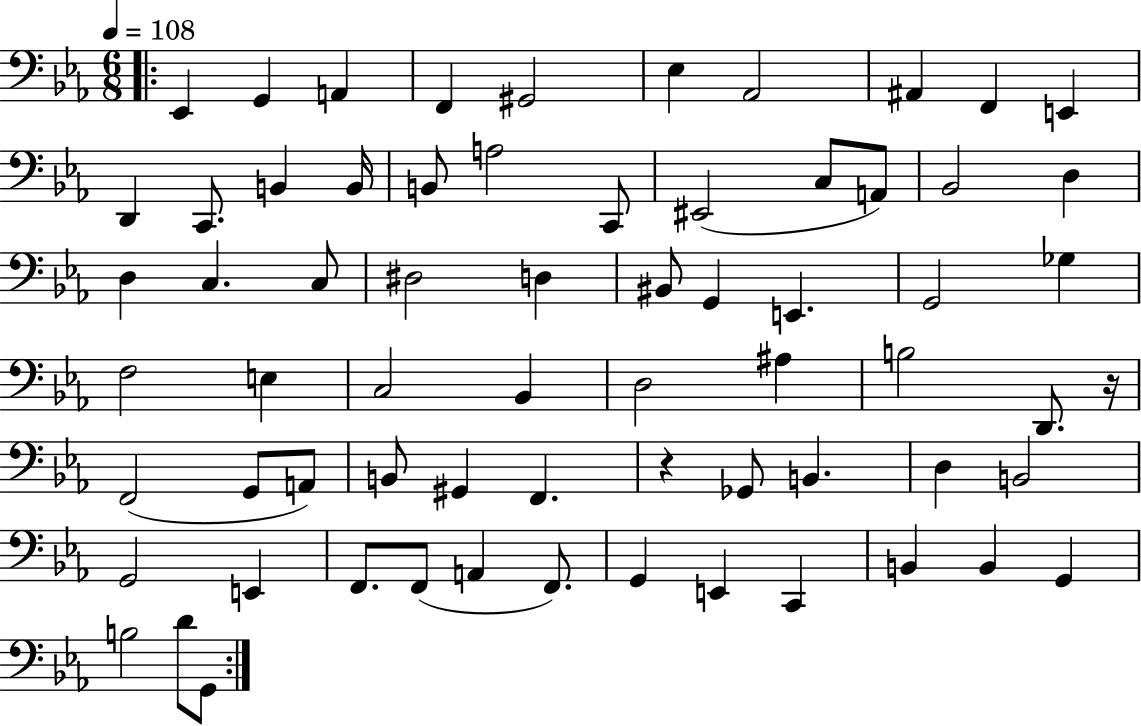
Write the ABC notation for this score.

X:1
T:
M:6/8
L:1/8
Q:1/4=108
K:Eb clef=bass
|: E,,2 G,,2 =A,,2 | F,,2 ^G,,4 | E,2 A,,4 | ^A,,2 F,,2 =E,,2 |
D,,2 C,,3/2 =B,,2 =B,,/2 | =B,, =A,4 C,, | (^E,,4 C, =A,,) | B,,4 D,2 |
D,2 C,3 C, | ^D,4 =D,2 | ^B,, G,,2 =E,,3 | G,,4 _G,2 |
F,4 =E,2 | C,4 B,,2 | D,4 ^A,2 | =B,4 D,,3/2 z/2 |
(F,,4 G,, =A,,) | =B,, ^G,,2 F,,3 | z2 _G,, =B,,3 | D,2 =B,,4 |
G,,4 =E,,2 | F,,3/2 (F,, =A,,2 F,,3/2) | G,,2 =E,,2 C,,2 | =B,,2 =B,,2 G,,2 |
=B,4 D G,, :|